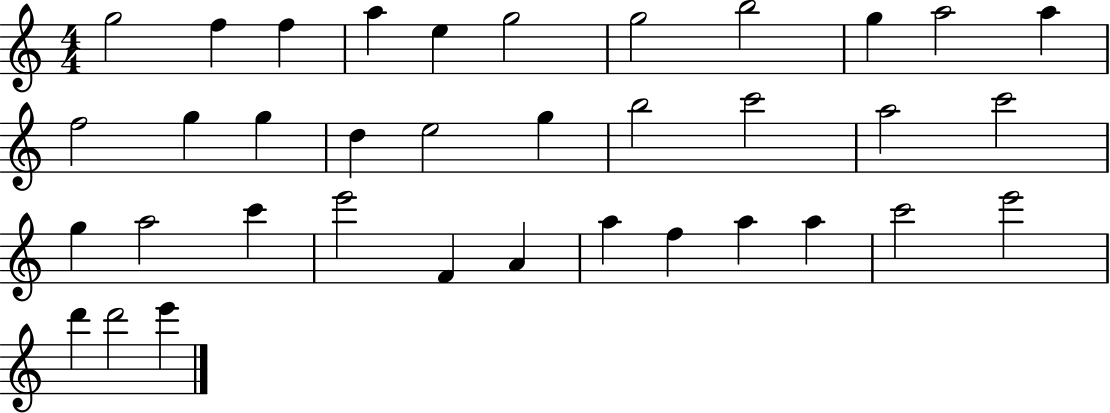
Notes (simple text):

G5/h F5/q F5/q A5/q E5/q G5/h G5/h B5/h G5/q A5/h A5/q F5/h G5/q G5/q D5/q E5/h G5/q B5/h C6/h A5/h C6/h G5/q A5/h C6/q E6/h F4/q A4/q A5/q F5/q A5/q A5/q C6/h E6/h D6/q D6/h E6/q